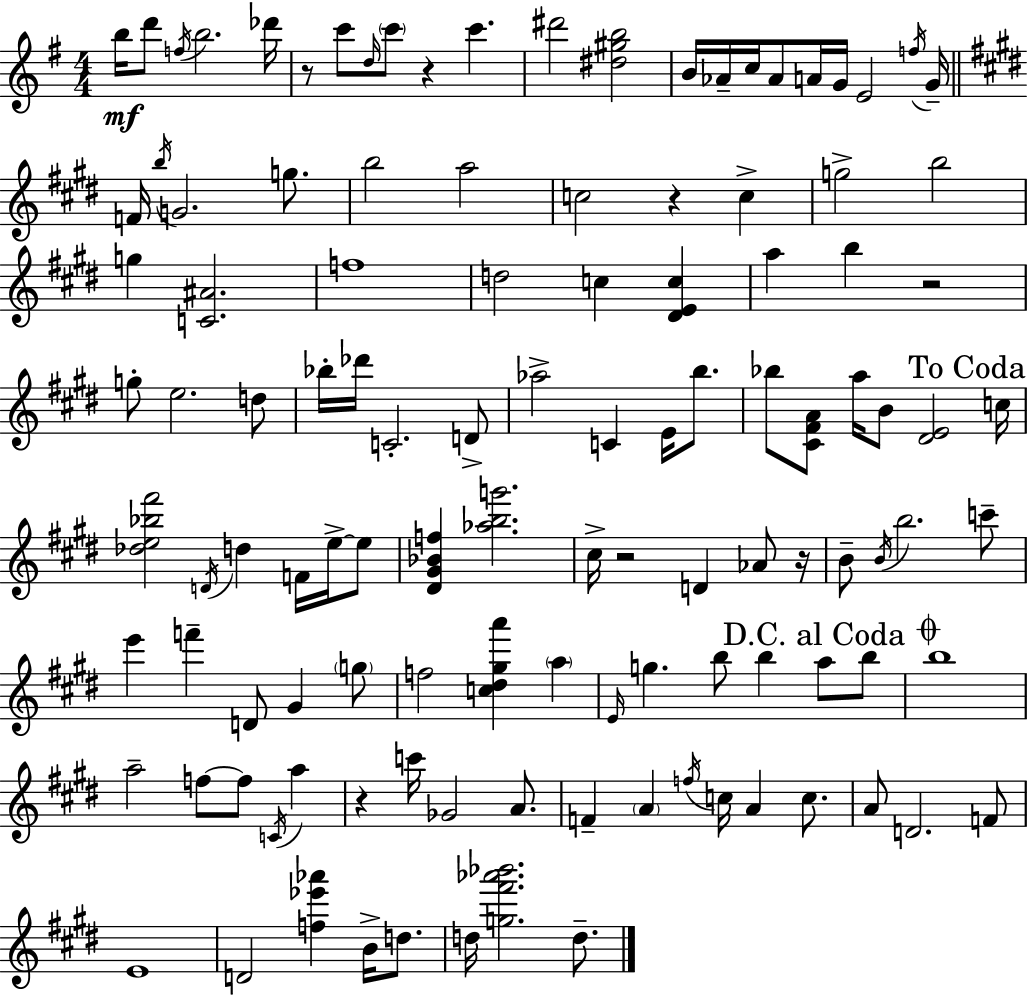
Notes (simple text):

B5/s D6/e {F5/s} B5/h. Db6/s R/e C6/e {D5/s} C6/e R/q C6/q. D#6/h [D#5,G#5,B5]/h B4/s Ab4/s C5/s Ab4/e A4/s G4/s E4/h {F5/s} G4/s F4/s {B5/s} G4/h. G5/e. B5/h A5/h C5/h R/q C5/q G5/h B5/h G5/q [C4,A#4]/h. F5/w D5/h C5/q [D#4,E4,C5]/q A5/q B5/q R/h G5/e E5/h. D5/e Bb5/s Db6/s C4/h. D4/e Ab5/h C4/q E4/s B5/e. Bb5/e [C#4,F#4,A4]/e A5/s B4/e [D#4,E4]/h C5/s [Db5,E5,Bb5,F#6]/h {D4/s} D5/q F4/s E5/s E5/e [D#4,G#4,Bb4,F5]/q [Ab5,B5,G6]/h. C#5/s R/h D4/q Ab4/e R/s B4/e {B4/s} B5/h. C6/e E6/q F6/q D4/e G#4/q G5/e F5/h [C5,D#5,G#5,A6]/q A5/q {E4/s} G5/q. B5/e B5/q A5/e B5/e B5/w A5/h F5/e F5/e {C4/s} A5/q R/q C6/s Gb4/h A4/e. F4/q A4/q {F5/s} C5/s A4/q C5/e. A4/e D4/h. F4/e E4/w D4/h [F5,Eb6,Ab6]/q B4/s D5/e. D5/s [G5,F#6,Ab6,Bb6]/h. D5/e.